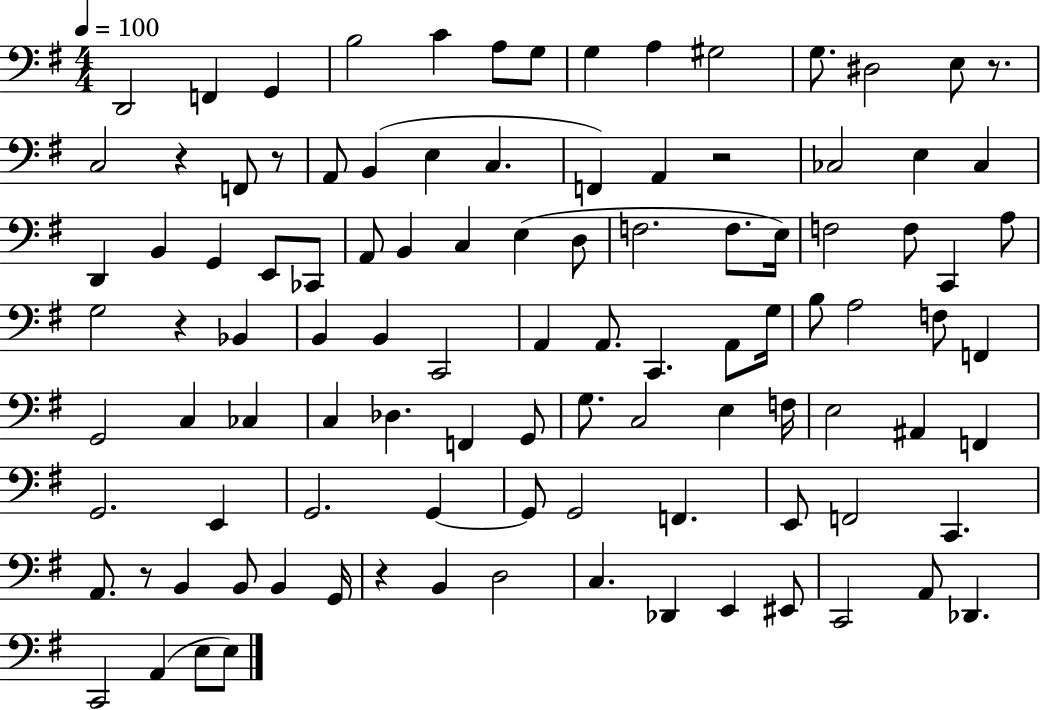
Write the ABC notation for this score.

X:1
T:
M:4/4
L:1/8
Q:1/4=100
K:G clef=bass
D,,4 =F,,2 G,,2 | B,4 C2 A, G, | G,2 A,2 ^G,4 | G,3/2 ^D,4 E, z3/2 |
C,4 z2 =F,, z | A,, (B,,2 E,2 C,3 | =F,,2) A,,2 z4 | _C,4 E,2 _C,2 |
D,,2 B,,2 G,,2 E,, _C,, | A,, B,,2 C,2 (E,2 D, | =F,6 =F,3/2 E,/2) | =F,4 =F, C,,2 A, |
G,4 z2 _B,,2 | B,,2 B,,2 C,,4 | A,,2 A,,3/2 C,,3 A,, G,/2 | B, A,4 =F, =F,,2 |
G,,4 C,2 _C,2 | C,2 _D,3 =F,,2 G,, | G,3/2 C,4 E,2 =F,/2 | E,4 ^A,,2 =F,,2 |
G,,6 E,,2 | G,,6 G,,2- | G,, G,,4 =F,,3 | E,, =F,,4 C,,3 |
A,,3/2 z B,,2 B,, B,,2 G,,/2 | z2 B,,2 D,4 | C,3 _D,,2 E,,2 ^E,, | C,,4 A,, _D,,3 |
C,,4 (A,,2 E, E,) |]